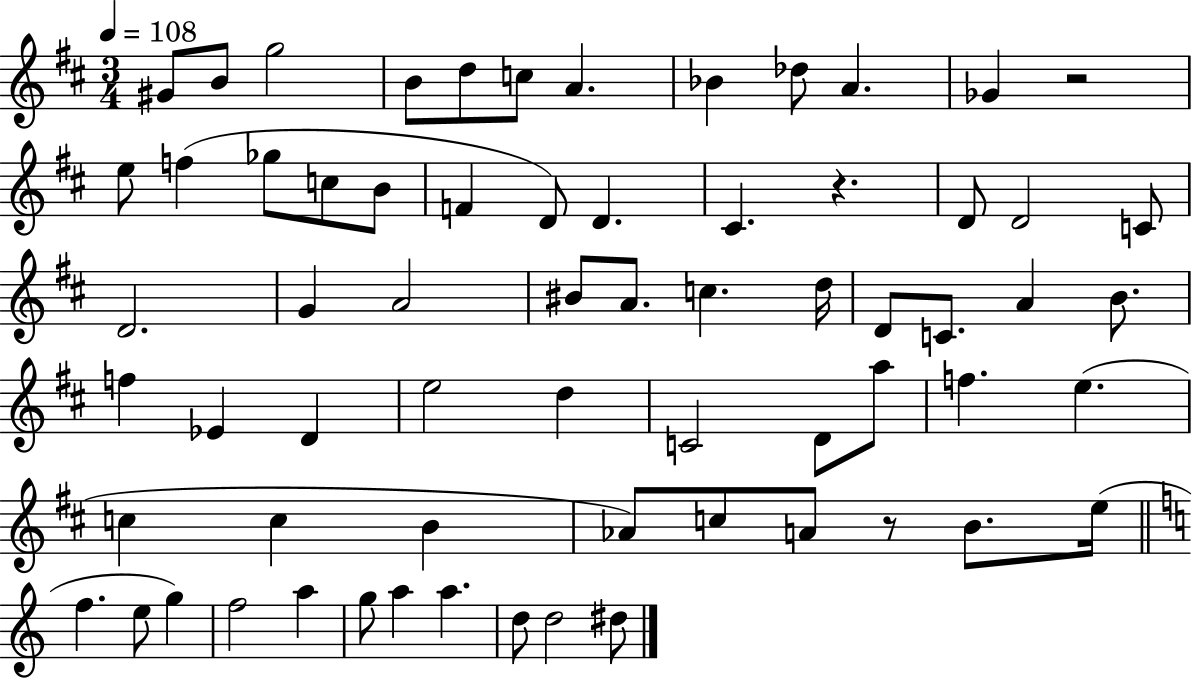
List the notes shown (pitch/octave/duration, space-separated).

G#4/e B4/e G5/h B4/e D5/e C5/e A4/q. Bb4/q Db5/e A4/q. Gb4/q R/h E5/e F5/q Gb5/e C5/e B4/e F4/q D4/e D4/q. C#4/q. R/q. D4/e D4/h C4/e D4/h. G4/q A4/h B#4/e A4/e. C5/q. D5/s D4/e C4/e. A4/q B4/e. F5/q Eb4/q D4/q E5/h D5/q C4/h D4/e A5/e F5/q. E5/q. C5/q C5/q B4/q Ab4/e C5/e A4/e R/e B4/e. E5/s F5/q. E5/e G5/q F5/h A5/q G5/e A5/q A5/q. D5/e D5/h D#5/e